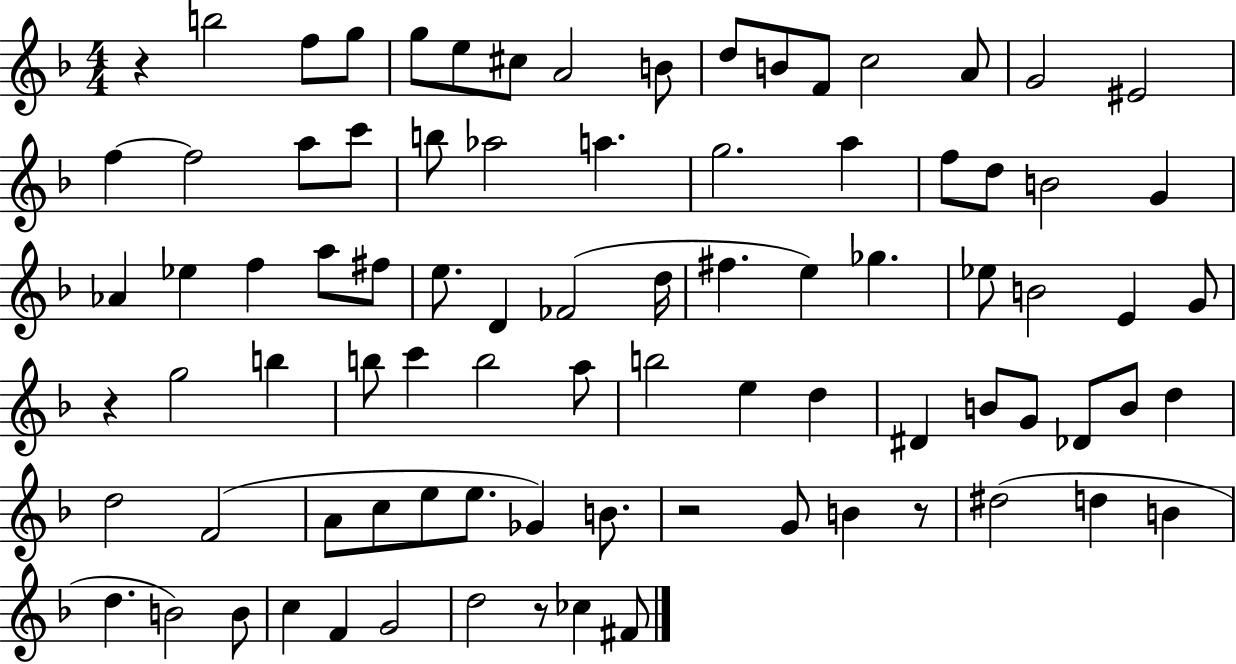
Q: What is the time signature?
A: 4/4